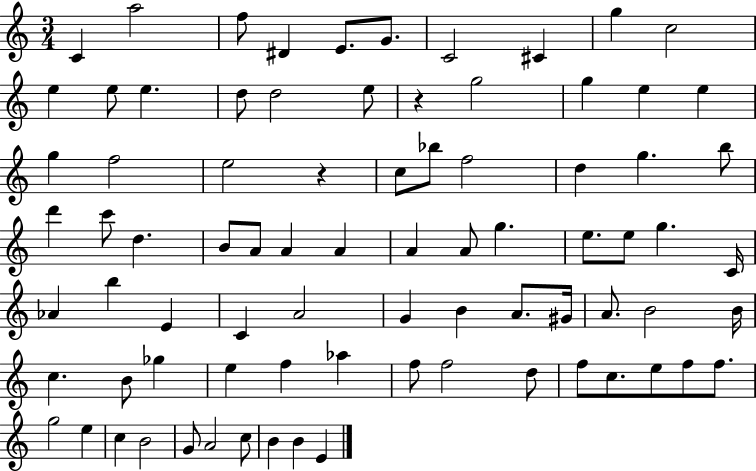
C4/q A5/h F5/e D#4/q E4/e. G4/e. C4/h C#4/q G5/q C5/h E5/q E5/e E5/q. D5/e D5/h E5/e R/q G5/h G5/q E5/q E5/q G5/q F5/h E5/h R/q C5/e Bb5/e F5/h D5/q G5/q. B5/e D6/q C6/e D5/q. B4/e A4/e A4/q A4/q A4/q A4/e G5/q. E5/e. E5/e G5/q. C4/s Ab4/q B5/q E4/q C4/q A4/h G4/q B4/q A4/e. G#4/s A4/e. B4/h B4/s C5/q. B4/e Gb5/q E5/q F5/q Ab5/q F5/e F5/h D5/e F5/e C5/e. E5/e F5/e F5/e. G5/h E5/q C5/q B4/h G4/e A4/h C5/e B4/q B4/q E4/q